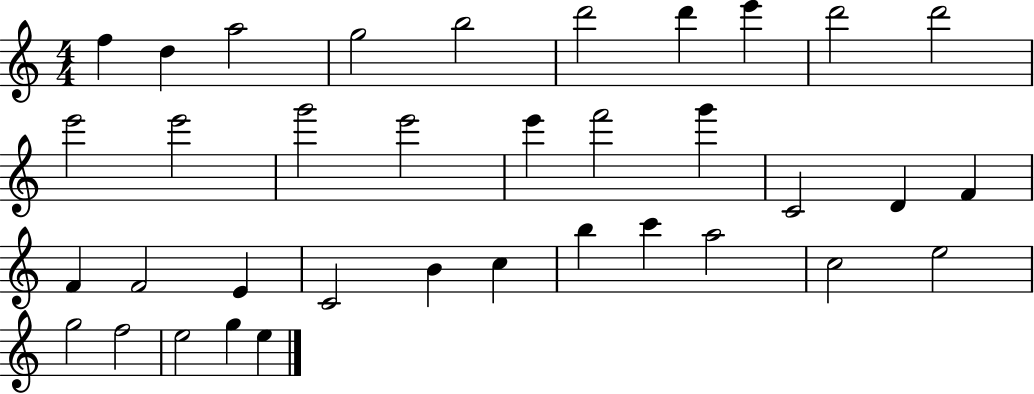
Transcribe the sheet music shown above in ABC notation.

X:1
T:
M:4/4
L:1/8
K:C
f2 d2 a4 | g4 b4 | d'4 d'2 e'2 | d'4 d'4 |
e'4 e'4 | g'4 e'4 | e'2 f'4 g'2 | C4 D2 F2 |
F2 F4 E2 | C4 B2 c2 | b2 c'2 a4 | c4 e4 |
g4 f4 | e4 g2 e2 |]